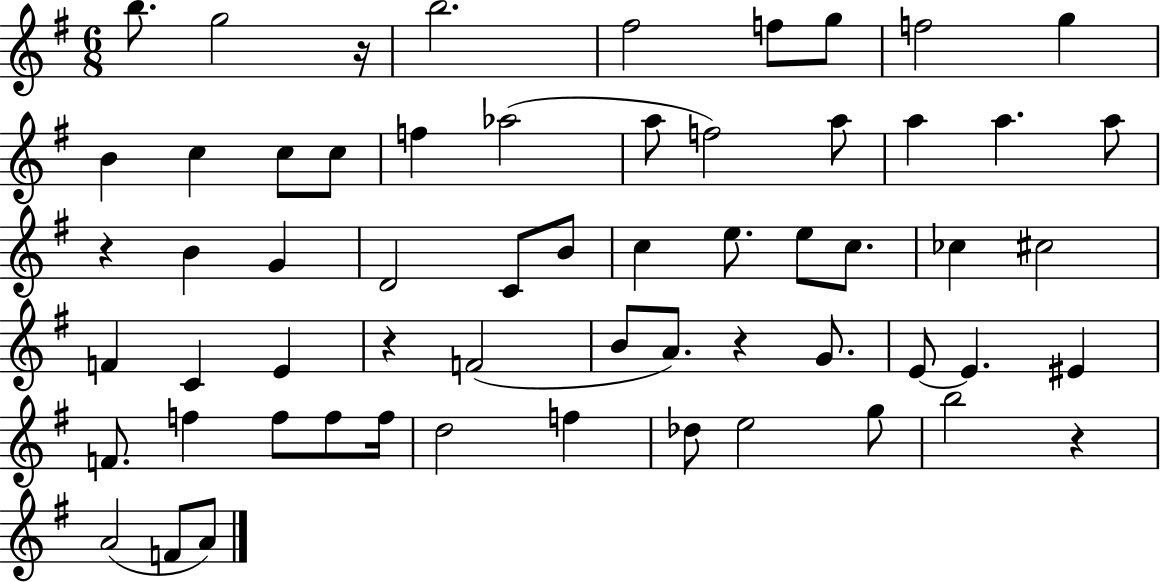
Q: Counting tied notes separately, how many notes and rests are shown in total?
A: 60